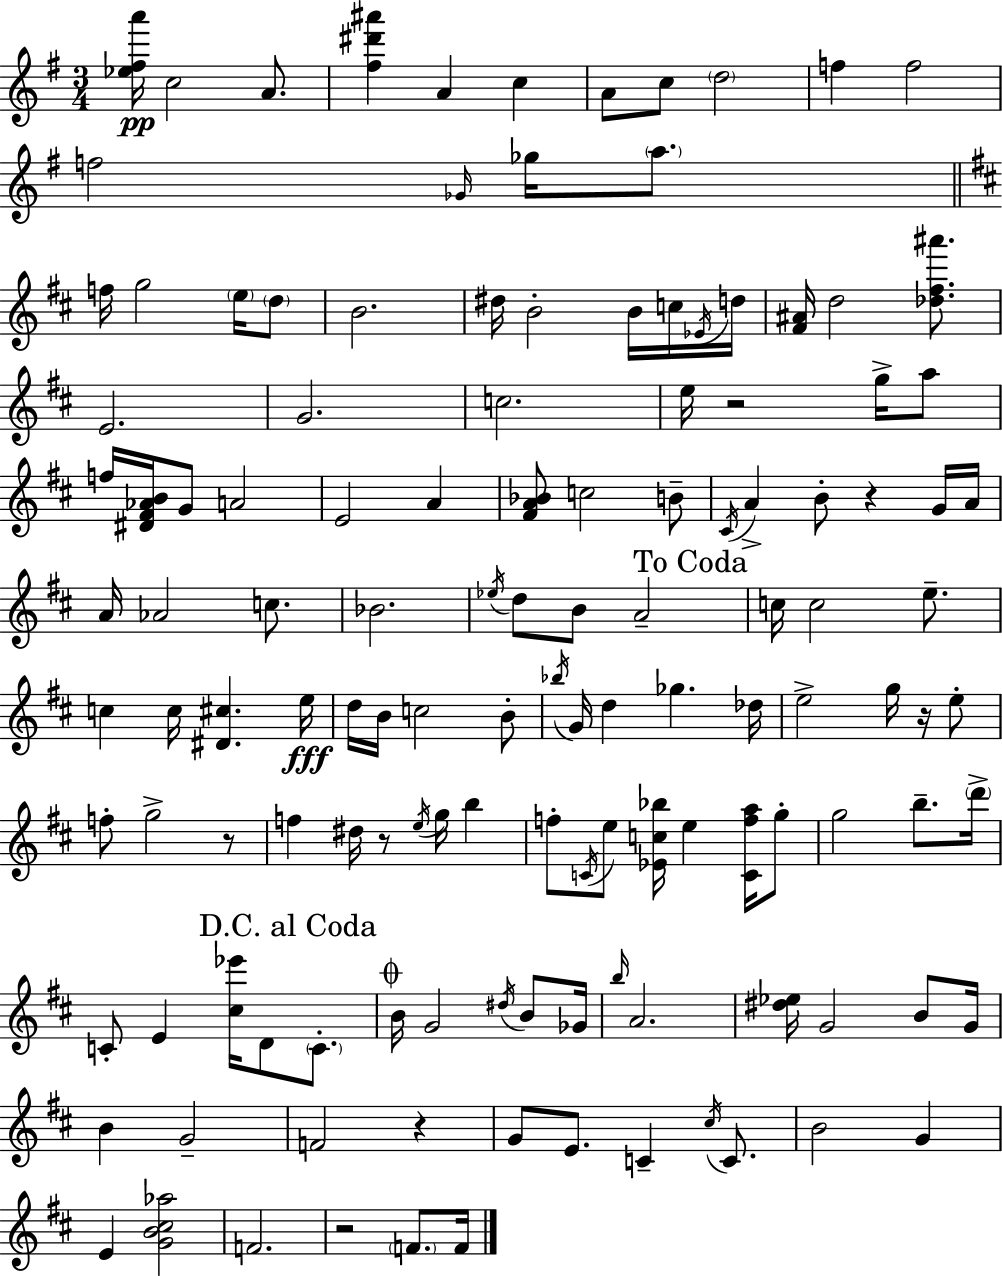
[Eb5,F#5,A6]/s C5/h A4/e. [F#5,D#6,A#6]/q A4/q C5/q A4/e C5/e D5/h F5/q F5/h F5/h {Gb4/s} Gb5/s A5/e. F5/s G5/h E5/s D5/e B4/h. D#5/s B4/h B4/s C5/s {Eb4/s} D5/s [F#4,A#4]/s D5/h [Db5,F#5,A#6]/e. E4/h. G4/h. C5/h. E5/s R/h G5/s A5/e F5/s [D#4,F#4,Ab4,B4]/s G4/e A4/h E4/h A4/q [F#4,A4,Bb4]/e C5/h B4/e {C#4/s} A4/q B4/e R/q G4/s A4/s A4/s Ab4/h C5/e. Bb4/h. {Eb5/s} D5/e B4/e A4/h C5/s C5/h E5/e. C5/q C5/s [D#4,C#5]/q. E5/s D5/s B4/s C5/h B4/e {Bb5/s} G4/s D5/q Gb5/q. Db5/s E5/h G5/s R/s E5/e F5/e G5/h R/e F5/q D#5/s R/e {E5/s} G5/s B5/q F5/e {C4/s} E5/e [Eb4,C5,Bb5]/s E5/q [C4,F5,A5]/s G5/e G5/h B5/e. D6/s C4/e E4/q [C#5,Eb6]/s D4/e C4/e. B4/s G4/h {D#5/s} B4/e Gb4/s {B5/s} A4/h. [D#5,Eb5]/s G4/h B4/e G4/s B4/q G4/h F4/h R/q G4/e E4/e. C4/q {C#5/s} C4/e. B4/h G4/q E4/q [G4,B4,C#5,Ab5]/h F4/h. R/h F4/e. F4/s